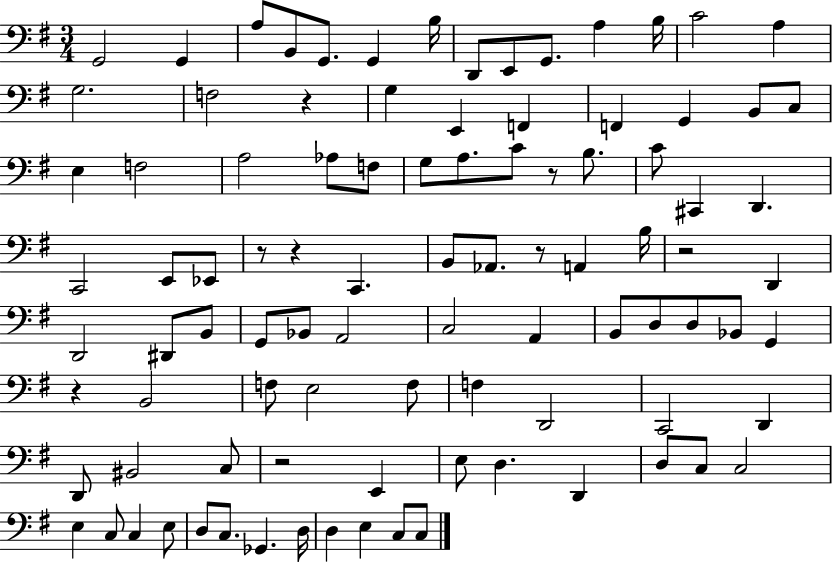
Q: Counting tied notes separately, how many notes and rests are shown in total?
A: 95